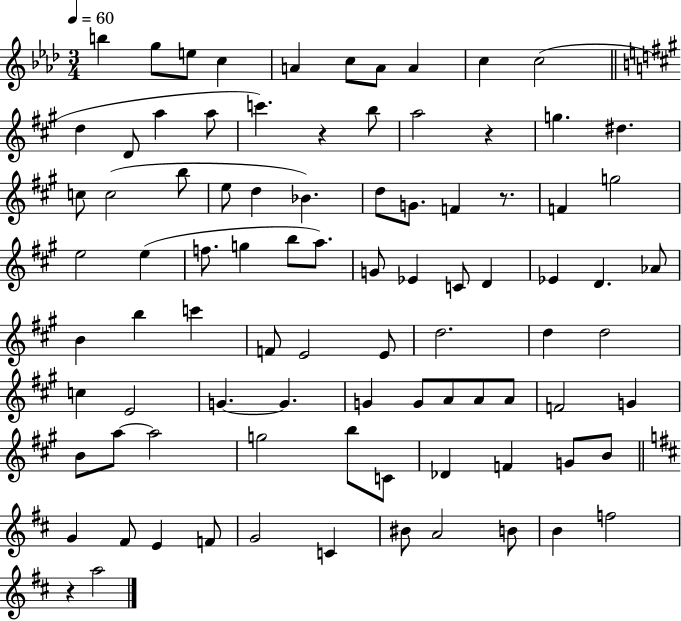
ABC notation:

X:1
T:
M:3/4
L:1/8
Q:1/4=60
K:Ab
=b2 g =e c2 | =A2 c =A =A2 | c2 (c4 ||
K:A
d2 D a2 a | =c'3) z2 b | a4 z2 | =g3 ^d3 |
=c (=c4 b | e d2 _B3) | d =G3/2 =F2 z3/2 | =F2 =g4 |
e4 (e2 | =f3/2 =g2 b a3/2) | =G _E2 =C D2 | _E2 D3 _A |
B2 b2 =c'2 | =F E4 E | d6 | d2 d4 |
=c2 E4 | =G3- =G3 | =G2 =G A A A | =F4 =G2 |
B a- a4 | =g4 b =C | _D2 =F2 =G B ||
K:D
G2 F E2 =F | G4 =C2 | ^B A4 =B | B2 =f4 |
z2 a4 |]